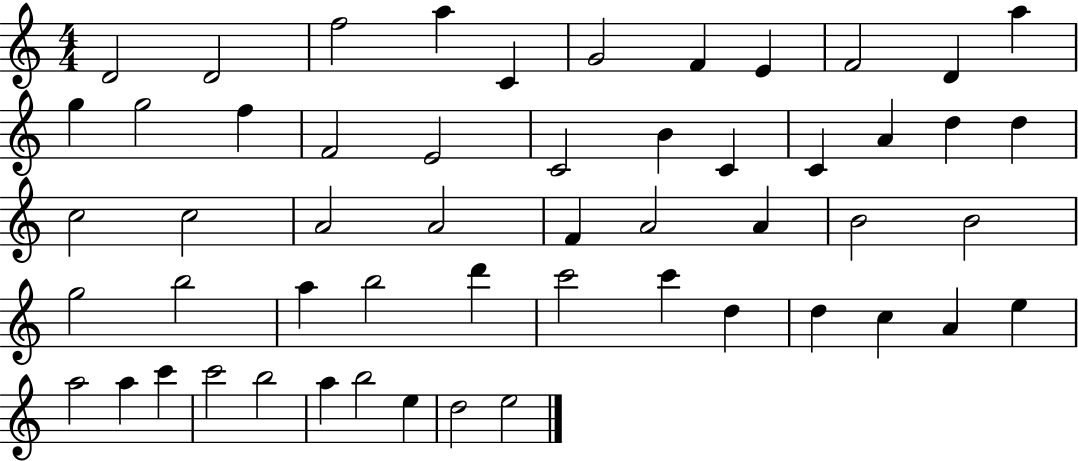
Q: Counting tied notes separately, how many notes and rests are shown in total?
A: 54